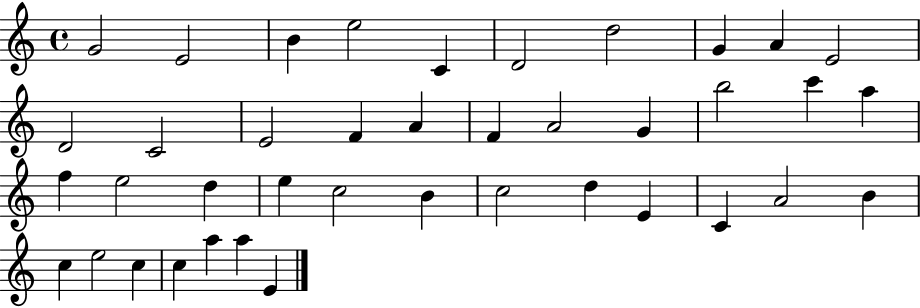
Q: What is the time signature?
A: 4/4